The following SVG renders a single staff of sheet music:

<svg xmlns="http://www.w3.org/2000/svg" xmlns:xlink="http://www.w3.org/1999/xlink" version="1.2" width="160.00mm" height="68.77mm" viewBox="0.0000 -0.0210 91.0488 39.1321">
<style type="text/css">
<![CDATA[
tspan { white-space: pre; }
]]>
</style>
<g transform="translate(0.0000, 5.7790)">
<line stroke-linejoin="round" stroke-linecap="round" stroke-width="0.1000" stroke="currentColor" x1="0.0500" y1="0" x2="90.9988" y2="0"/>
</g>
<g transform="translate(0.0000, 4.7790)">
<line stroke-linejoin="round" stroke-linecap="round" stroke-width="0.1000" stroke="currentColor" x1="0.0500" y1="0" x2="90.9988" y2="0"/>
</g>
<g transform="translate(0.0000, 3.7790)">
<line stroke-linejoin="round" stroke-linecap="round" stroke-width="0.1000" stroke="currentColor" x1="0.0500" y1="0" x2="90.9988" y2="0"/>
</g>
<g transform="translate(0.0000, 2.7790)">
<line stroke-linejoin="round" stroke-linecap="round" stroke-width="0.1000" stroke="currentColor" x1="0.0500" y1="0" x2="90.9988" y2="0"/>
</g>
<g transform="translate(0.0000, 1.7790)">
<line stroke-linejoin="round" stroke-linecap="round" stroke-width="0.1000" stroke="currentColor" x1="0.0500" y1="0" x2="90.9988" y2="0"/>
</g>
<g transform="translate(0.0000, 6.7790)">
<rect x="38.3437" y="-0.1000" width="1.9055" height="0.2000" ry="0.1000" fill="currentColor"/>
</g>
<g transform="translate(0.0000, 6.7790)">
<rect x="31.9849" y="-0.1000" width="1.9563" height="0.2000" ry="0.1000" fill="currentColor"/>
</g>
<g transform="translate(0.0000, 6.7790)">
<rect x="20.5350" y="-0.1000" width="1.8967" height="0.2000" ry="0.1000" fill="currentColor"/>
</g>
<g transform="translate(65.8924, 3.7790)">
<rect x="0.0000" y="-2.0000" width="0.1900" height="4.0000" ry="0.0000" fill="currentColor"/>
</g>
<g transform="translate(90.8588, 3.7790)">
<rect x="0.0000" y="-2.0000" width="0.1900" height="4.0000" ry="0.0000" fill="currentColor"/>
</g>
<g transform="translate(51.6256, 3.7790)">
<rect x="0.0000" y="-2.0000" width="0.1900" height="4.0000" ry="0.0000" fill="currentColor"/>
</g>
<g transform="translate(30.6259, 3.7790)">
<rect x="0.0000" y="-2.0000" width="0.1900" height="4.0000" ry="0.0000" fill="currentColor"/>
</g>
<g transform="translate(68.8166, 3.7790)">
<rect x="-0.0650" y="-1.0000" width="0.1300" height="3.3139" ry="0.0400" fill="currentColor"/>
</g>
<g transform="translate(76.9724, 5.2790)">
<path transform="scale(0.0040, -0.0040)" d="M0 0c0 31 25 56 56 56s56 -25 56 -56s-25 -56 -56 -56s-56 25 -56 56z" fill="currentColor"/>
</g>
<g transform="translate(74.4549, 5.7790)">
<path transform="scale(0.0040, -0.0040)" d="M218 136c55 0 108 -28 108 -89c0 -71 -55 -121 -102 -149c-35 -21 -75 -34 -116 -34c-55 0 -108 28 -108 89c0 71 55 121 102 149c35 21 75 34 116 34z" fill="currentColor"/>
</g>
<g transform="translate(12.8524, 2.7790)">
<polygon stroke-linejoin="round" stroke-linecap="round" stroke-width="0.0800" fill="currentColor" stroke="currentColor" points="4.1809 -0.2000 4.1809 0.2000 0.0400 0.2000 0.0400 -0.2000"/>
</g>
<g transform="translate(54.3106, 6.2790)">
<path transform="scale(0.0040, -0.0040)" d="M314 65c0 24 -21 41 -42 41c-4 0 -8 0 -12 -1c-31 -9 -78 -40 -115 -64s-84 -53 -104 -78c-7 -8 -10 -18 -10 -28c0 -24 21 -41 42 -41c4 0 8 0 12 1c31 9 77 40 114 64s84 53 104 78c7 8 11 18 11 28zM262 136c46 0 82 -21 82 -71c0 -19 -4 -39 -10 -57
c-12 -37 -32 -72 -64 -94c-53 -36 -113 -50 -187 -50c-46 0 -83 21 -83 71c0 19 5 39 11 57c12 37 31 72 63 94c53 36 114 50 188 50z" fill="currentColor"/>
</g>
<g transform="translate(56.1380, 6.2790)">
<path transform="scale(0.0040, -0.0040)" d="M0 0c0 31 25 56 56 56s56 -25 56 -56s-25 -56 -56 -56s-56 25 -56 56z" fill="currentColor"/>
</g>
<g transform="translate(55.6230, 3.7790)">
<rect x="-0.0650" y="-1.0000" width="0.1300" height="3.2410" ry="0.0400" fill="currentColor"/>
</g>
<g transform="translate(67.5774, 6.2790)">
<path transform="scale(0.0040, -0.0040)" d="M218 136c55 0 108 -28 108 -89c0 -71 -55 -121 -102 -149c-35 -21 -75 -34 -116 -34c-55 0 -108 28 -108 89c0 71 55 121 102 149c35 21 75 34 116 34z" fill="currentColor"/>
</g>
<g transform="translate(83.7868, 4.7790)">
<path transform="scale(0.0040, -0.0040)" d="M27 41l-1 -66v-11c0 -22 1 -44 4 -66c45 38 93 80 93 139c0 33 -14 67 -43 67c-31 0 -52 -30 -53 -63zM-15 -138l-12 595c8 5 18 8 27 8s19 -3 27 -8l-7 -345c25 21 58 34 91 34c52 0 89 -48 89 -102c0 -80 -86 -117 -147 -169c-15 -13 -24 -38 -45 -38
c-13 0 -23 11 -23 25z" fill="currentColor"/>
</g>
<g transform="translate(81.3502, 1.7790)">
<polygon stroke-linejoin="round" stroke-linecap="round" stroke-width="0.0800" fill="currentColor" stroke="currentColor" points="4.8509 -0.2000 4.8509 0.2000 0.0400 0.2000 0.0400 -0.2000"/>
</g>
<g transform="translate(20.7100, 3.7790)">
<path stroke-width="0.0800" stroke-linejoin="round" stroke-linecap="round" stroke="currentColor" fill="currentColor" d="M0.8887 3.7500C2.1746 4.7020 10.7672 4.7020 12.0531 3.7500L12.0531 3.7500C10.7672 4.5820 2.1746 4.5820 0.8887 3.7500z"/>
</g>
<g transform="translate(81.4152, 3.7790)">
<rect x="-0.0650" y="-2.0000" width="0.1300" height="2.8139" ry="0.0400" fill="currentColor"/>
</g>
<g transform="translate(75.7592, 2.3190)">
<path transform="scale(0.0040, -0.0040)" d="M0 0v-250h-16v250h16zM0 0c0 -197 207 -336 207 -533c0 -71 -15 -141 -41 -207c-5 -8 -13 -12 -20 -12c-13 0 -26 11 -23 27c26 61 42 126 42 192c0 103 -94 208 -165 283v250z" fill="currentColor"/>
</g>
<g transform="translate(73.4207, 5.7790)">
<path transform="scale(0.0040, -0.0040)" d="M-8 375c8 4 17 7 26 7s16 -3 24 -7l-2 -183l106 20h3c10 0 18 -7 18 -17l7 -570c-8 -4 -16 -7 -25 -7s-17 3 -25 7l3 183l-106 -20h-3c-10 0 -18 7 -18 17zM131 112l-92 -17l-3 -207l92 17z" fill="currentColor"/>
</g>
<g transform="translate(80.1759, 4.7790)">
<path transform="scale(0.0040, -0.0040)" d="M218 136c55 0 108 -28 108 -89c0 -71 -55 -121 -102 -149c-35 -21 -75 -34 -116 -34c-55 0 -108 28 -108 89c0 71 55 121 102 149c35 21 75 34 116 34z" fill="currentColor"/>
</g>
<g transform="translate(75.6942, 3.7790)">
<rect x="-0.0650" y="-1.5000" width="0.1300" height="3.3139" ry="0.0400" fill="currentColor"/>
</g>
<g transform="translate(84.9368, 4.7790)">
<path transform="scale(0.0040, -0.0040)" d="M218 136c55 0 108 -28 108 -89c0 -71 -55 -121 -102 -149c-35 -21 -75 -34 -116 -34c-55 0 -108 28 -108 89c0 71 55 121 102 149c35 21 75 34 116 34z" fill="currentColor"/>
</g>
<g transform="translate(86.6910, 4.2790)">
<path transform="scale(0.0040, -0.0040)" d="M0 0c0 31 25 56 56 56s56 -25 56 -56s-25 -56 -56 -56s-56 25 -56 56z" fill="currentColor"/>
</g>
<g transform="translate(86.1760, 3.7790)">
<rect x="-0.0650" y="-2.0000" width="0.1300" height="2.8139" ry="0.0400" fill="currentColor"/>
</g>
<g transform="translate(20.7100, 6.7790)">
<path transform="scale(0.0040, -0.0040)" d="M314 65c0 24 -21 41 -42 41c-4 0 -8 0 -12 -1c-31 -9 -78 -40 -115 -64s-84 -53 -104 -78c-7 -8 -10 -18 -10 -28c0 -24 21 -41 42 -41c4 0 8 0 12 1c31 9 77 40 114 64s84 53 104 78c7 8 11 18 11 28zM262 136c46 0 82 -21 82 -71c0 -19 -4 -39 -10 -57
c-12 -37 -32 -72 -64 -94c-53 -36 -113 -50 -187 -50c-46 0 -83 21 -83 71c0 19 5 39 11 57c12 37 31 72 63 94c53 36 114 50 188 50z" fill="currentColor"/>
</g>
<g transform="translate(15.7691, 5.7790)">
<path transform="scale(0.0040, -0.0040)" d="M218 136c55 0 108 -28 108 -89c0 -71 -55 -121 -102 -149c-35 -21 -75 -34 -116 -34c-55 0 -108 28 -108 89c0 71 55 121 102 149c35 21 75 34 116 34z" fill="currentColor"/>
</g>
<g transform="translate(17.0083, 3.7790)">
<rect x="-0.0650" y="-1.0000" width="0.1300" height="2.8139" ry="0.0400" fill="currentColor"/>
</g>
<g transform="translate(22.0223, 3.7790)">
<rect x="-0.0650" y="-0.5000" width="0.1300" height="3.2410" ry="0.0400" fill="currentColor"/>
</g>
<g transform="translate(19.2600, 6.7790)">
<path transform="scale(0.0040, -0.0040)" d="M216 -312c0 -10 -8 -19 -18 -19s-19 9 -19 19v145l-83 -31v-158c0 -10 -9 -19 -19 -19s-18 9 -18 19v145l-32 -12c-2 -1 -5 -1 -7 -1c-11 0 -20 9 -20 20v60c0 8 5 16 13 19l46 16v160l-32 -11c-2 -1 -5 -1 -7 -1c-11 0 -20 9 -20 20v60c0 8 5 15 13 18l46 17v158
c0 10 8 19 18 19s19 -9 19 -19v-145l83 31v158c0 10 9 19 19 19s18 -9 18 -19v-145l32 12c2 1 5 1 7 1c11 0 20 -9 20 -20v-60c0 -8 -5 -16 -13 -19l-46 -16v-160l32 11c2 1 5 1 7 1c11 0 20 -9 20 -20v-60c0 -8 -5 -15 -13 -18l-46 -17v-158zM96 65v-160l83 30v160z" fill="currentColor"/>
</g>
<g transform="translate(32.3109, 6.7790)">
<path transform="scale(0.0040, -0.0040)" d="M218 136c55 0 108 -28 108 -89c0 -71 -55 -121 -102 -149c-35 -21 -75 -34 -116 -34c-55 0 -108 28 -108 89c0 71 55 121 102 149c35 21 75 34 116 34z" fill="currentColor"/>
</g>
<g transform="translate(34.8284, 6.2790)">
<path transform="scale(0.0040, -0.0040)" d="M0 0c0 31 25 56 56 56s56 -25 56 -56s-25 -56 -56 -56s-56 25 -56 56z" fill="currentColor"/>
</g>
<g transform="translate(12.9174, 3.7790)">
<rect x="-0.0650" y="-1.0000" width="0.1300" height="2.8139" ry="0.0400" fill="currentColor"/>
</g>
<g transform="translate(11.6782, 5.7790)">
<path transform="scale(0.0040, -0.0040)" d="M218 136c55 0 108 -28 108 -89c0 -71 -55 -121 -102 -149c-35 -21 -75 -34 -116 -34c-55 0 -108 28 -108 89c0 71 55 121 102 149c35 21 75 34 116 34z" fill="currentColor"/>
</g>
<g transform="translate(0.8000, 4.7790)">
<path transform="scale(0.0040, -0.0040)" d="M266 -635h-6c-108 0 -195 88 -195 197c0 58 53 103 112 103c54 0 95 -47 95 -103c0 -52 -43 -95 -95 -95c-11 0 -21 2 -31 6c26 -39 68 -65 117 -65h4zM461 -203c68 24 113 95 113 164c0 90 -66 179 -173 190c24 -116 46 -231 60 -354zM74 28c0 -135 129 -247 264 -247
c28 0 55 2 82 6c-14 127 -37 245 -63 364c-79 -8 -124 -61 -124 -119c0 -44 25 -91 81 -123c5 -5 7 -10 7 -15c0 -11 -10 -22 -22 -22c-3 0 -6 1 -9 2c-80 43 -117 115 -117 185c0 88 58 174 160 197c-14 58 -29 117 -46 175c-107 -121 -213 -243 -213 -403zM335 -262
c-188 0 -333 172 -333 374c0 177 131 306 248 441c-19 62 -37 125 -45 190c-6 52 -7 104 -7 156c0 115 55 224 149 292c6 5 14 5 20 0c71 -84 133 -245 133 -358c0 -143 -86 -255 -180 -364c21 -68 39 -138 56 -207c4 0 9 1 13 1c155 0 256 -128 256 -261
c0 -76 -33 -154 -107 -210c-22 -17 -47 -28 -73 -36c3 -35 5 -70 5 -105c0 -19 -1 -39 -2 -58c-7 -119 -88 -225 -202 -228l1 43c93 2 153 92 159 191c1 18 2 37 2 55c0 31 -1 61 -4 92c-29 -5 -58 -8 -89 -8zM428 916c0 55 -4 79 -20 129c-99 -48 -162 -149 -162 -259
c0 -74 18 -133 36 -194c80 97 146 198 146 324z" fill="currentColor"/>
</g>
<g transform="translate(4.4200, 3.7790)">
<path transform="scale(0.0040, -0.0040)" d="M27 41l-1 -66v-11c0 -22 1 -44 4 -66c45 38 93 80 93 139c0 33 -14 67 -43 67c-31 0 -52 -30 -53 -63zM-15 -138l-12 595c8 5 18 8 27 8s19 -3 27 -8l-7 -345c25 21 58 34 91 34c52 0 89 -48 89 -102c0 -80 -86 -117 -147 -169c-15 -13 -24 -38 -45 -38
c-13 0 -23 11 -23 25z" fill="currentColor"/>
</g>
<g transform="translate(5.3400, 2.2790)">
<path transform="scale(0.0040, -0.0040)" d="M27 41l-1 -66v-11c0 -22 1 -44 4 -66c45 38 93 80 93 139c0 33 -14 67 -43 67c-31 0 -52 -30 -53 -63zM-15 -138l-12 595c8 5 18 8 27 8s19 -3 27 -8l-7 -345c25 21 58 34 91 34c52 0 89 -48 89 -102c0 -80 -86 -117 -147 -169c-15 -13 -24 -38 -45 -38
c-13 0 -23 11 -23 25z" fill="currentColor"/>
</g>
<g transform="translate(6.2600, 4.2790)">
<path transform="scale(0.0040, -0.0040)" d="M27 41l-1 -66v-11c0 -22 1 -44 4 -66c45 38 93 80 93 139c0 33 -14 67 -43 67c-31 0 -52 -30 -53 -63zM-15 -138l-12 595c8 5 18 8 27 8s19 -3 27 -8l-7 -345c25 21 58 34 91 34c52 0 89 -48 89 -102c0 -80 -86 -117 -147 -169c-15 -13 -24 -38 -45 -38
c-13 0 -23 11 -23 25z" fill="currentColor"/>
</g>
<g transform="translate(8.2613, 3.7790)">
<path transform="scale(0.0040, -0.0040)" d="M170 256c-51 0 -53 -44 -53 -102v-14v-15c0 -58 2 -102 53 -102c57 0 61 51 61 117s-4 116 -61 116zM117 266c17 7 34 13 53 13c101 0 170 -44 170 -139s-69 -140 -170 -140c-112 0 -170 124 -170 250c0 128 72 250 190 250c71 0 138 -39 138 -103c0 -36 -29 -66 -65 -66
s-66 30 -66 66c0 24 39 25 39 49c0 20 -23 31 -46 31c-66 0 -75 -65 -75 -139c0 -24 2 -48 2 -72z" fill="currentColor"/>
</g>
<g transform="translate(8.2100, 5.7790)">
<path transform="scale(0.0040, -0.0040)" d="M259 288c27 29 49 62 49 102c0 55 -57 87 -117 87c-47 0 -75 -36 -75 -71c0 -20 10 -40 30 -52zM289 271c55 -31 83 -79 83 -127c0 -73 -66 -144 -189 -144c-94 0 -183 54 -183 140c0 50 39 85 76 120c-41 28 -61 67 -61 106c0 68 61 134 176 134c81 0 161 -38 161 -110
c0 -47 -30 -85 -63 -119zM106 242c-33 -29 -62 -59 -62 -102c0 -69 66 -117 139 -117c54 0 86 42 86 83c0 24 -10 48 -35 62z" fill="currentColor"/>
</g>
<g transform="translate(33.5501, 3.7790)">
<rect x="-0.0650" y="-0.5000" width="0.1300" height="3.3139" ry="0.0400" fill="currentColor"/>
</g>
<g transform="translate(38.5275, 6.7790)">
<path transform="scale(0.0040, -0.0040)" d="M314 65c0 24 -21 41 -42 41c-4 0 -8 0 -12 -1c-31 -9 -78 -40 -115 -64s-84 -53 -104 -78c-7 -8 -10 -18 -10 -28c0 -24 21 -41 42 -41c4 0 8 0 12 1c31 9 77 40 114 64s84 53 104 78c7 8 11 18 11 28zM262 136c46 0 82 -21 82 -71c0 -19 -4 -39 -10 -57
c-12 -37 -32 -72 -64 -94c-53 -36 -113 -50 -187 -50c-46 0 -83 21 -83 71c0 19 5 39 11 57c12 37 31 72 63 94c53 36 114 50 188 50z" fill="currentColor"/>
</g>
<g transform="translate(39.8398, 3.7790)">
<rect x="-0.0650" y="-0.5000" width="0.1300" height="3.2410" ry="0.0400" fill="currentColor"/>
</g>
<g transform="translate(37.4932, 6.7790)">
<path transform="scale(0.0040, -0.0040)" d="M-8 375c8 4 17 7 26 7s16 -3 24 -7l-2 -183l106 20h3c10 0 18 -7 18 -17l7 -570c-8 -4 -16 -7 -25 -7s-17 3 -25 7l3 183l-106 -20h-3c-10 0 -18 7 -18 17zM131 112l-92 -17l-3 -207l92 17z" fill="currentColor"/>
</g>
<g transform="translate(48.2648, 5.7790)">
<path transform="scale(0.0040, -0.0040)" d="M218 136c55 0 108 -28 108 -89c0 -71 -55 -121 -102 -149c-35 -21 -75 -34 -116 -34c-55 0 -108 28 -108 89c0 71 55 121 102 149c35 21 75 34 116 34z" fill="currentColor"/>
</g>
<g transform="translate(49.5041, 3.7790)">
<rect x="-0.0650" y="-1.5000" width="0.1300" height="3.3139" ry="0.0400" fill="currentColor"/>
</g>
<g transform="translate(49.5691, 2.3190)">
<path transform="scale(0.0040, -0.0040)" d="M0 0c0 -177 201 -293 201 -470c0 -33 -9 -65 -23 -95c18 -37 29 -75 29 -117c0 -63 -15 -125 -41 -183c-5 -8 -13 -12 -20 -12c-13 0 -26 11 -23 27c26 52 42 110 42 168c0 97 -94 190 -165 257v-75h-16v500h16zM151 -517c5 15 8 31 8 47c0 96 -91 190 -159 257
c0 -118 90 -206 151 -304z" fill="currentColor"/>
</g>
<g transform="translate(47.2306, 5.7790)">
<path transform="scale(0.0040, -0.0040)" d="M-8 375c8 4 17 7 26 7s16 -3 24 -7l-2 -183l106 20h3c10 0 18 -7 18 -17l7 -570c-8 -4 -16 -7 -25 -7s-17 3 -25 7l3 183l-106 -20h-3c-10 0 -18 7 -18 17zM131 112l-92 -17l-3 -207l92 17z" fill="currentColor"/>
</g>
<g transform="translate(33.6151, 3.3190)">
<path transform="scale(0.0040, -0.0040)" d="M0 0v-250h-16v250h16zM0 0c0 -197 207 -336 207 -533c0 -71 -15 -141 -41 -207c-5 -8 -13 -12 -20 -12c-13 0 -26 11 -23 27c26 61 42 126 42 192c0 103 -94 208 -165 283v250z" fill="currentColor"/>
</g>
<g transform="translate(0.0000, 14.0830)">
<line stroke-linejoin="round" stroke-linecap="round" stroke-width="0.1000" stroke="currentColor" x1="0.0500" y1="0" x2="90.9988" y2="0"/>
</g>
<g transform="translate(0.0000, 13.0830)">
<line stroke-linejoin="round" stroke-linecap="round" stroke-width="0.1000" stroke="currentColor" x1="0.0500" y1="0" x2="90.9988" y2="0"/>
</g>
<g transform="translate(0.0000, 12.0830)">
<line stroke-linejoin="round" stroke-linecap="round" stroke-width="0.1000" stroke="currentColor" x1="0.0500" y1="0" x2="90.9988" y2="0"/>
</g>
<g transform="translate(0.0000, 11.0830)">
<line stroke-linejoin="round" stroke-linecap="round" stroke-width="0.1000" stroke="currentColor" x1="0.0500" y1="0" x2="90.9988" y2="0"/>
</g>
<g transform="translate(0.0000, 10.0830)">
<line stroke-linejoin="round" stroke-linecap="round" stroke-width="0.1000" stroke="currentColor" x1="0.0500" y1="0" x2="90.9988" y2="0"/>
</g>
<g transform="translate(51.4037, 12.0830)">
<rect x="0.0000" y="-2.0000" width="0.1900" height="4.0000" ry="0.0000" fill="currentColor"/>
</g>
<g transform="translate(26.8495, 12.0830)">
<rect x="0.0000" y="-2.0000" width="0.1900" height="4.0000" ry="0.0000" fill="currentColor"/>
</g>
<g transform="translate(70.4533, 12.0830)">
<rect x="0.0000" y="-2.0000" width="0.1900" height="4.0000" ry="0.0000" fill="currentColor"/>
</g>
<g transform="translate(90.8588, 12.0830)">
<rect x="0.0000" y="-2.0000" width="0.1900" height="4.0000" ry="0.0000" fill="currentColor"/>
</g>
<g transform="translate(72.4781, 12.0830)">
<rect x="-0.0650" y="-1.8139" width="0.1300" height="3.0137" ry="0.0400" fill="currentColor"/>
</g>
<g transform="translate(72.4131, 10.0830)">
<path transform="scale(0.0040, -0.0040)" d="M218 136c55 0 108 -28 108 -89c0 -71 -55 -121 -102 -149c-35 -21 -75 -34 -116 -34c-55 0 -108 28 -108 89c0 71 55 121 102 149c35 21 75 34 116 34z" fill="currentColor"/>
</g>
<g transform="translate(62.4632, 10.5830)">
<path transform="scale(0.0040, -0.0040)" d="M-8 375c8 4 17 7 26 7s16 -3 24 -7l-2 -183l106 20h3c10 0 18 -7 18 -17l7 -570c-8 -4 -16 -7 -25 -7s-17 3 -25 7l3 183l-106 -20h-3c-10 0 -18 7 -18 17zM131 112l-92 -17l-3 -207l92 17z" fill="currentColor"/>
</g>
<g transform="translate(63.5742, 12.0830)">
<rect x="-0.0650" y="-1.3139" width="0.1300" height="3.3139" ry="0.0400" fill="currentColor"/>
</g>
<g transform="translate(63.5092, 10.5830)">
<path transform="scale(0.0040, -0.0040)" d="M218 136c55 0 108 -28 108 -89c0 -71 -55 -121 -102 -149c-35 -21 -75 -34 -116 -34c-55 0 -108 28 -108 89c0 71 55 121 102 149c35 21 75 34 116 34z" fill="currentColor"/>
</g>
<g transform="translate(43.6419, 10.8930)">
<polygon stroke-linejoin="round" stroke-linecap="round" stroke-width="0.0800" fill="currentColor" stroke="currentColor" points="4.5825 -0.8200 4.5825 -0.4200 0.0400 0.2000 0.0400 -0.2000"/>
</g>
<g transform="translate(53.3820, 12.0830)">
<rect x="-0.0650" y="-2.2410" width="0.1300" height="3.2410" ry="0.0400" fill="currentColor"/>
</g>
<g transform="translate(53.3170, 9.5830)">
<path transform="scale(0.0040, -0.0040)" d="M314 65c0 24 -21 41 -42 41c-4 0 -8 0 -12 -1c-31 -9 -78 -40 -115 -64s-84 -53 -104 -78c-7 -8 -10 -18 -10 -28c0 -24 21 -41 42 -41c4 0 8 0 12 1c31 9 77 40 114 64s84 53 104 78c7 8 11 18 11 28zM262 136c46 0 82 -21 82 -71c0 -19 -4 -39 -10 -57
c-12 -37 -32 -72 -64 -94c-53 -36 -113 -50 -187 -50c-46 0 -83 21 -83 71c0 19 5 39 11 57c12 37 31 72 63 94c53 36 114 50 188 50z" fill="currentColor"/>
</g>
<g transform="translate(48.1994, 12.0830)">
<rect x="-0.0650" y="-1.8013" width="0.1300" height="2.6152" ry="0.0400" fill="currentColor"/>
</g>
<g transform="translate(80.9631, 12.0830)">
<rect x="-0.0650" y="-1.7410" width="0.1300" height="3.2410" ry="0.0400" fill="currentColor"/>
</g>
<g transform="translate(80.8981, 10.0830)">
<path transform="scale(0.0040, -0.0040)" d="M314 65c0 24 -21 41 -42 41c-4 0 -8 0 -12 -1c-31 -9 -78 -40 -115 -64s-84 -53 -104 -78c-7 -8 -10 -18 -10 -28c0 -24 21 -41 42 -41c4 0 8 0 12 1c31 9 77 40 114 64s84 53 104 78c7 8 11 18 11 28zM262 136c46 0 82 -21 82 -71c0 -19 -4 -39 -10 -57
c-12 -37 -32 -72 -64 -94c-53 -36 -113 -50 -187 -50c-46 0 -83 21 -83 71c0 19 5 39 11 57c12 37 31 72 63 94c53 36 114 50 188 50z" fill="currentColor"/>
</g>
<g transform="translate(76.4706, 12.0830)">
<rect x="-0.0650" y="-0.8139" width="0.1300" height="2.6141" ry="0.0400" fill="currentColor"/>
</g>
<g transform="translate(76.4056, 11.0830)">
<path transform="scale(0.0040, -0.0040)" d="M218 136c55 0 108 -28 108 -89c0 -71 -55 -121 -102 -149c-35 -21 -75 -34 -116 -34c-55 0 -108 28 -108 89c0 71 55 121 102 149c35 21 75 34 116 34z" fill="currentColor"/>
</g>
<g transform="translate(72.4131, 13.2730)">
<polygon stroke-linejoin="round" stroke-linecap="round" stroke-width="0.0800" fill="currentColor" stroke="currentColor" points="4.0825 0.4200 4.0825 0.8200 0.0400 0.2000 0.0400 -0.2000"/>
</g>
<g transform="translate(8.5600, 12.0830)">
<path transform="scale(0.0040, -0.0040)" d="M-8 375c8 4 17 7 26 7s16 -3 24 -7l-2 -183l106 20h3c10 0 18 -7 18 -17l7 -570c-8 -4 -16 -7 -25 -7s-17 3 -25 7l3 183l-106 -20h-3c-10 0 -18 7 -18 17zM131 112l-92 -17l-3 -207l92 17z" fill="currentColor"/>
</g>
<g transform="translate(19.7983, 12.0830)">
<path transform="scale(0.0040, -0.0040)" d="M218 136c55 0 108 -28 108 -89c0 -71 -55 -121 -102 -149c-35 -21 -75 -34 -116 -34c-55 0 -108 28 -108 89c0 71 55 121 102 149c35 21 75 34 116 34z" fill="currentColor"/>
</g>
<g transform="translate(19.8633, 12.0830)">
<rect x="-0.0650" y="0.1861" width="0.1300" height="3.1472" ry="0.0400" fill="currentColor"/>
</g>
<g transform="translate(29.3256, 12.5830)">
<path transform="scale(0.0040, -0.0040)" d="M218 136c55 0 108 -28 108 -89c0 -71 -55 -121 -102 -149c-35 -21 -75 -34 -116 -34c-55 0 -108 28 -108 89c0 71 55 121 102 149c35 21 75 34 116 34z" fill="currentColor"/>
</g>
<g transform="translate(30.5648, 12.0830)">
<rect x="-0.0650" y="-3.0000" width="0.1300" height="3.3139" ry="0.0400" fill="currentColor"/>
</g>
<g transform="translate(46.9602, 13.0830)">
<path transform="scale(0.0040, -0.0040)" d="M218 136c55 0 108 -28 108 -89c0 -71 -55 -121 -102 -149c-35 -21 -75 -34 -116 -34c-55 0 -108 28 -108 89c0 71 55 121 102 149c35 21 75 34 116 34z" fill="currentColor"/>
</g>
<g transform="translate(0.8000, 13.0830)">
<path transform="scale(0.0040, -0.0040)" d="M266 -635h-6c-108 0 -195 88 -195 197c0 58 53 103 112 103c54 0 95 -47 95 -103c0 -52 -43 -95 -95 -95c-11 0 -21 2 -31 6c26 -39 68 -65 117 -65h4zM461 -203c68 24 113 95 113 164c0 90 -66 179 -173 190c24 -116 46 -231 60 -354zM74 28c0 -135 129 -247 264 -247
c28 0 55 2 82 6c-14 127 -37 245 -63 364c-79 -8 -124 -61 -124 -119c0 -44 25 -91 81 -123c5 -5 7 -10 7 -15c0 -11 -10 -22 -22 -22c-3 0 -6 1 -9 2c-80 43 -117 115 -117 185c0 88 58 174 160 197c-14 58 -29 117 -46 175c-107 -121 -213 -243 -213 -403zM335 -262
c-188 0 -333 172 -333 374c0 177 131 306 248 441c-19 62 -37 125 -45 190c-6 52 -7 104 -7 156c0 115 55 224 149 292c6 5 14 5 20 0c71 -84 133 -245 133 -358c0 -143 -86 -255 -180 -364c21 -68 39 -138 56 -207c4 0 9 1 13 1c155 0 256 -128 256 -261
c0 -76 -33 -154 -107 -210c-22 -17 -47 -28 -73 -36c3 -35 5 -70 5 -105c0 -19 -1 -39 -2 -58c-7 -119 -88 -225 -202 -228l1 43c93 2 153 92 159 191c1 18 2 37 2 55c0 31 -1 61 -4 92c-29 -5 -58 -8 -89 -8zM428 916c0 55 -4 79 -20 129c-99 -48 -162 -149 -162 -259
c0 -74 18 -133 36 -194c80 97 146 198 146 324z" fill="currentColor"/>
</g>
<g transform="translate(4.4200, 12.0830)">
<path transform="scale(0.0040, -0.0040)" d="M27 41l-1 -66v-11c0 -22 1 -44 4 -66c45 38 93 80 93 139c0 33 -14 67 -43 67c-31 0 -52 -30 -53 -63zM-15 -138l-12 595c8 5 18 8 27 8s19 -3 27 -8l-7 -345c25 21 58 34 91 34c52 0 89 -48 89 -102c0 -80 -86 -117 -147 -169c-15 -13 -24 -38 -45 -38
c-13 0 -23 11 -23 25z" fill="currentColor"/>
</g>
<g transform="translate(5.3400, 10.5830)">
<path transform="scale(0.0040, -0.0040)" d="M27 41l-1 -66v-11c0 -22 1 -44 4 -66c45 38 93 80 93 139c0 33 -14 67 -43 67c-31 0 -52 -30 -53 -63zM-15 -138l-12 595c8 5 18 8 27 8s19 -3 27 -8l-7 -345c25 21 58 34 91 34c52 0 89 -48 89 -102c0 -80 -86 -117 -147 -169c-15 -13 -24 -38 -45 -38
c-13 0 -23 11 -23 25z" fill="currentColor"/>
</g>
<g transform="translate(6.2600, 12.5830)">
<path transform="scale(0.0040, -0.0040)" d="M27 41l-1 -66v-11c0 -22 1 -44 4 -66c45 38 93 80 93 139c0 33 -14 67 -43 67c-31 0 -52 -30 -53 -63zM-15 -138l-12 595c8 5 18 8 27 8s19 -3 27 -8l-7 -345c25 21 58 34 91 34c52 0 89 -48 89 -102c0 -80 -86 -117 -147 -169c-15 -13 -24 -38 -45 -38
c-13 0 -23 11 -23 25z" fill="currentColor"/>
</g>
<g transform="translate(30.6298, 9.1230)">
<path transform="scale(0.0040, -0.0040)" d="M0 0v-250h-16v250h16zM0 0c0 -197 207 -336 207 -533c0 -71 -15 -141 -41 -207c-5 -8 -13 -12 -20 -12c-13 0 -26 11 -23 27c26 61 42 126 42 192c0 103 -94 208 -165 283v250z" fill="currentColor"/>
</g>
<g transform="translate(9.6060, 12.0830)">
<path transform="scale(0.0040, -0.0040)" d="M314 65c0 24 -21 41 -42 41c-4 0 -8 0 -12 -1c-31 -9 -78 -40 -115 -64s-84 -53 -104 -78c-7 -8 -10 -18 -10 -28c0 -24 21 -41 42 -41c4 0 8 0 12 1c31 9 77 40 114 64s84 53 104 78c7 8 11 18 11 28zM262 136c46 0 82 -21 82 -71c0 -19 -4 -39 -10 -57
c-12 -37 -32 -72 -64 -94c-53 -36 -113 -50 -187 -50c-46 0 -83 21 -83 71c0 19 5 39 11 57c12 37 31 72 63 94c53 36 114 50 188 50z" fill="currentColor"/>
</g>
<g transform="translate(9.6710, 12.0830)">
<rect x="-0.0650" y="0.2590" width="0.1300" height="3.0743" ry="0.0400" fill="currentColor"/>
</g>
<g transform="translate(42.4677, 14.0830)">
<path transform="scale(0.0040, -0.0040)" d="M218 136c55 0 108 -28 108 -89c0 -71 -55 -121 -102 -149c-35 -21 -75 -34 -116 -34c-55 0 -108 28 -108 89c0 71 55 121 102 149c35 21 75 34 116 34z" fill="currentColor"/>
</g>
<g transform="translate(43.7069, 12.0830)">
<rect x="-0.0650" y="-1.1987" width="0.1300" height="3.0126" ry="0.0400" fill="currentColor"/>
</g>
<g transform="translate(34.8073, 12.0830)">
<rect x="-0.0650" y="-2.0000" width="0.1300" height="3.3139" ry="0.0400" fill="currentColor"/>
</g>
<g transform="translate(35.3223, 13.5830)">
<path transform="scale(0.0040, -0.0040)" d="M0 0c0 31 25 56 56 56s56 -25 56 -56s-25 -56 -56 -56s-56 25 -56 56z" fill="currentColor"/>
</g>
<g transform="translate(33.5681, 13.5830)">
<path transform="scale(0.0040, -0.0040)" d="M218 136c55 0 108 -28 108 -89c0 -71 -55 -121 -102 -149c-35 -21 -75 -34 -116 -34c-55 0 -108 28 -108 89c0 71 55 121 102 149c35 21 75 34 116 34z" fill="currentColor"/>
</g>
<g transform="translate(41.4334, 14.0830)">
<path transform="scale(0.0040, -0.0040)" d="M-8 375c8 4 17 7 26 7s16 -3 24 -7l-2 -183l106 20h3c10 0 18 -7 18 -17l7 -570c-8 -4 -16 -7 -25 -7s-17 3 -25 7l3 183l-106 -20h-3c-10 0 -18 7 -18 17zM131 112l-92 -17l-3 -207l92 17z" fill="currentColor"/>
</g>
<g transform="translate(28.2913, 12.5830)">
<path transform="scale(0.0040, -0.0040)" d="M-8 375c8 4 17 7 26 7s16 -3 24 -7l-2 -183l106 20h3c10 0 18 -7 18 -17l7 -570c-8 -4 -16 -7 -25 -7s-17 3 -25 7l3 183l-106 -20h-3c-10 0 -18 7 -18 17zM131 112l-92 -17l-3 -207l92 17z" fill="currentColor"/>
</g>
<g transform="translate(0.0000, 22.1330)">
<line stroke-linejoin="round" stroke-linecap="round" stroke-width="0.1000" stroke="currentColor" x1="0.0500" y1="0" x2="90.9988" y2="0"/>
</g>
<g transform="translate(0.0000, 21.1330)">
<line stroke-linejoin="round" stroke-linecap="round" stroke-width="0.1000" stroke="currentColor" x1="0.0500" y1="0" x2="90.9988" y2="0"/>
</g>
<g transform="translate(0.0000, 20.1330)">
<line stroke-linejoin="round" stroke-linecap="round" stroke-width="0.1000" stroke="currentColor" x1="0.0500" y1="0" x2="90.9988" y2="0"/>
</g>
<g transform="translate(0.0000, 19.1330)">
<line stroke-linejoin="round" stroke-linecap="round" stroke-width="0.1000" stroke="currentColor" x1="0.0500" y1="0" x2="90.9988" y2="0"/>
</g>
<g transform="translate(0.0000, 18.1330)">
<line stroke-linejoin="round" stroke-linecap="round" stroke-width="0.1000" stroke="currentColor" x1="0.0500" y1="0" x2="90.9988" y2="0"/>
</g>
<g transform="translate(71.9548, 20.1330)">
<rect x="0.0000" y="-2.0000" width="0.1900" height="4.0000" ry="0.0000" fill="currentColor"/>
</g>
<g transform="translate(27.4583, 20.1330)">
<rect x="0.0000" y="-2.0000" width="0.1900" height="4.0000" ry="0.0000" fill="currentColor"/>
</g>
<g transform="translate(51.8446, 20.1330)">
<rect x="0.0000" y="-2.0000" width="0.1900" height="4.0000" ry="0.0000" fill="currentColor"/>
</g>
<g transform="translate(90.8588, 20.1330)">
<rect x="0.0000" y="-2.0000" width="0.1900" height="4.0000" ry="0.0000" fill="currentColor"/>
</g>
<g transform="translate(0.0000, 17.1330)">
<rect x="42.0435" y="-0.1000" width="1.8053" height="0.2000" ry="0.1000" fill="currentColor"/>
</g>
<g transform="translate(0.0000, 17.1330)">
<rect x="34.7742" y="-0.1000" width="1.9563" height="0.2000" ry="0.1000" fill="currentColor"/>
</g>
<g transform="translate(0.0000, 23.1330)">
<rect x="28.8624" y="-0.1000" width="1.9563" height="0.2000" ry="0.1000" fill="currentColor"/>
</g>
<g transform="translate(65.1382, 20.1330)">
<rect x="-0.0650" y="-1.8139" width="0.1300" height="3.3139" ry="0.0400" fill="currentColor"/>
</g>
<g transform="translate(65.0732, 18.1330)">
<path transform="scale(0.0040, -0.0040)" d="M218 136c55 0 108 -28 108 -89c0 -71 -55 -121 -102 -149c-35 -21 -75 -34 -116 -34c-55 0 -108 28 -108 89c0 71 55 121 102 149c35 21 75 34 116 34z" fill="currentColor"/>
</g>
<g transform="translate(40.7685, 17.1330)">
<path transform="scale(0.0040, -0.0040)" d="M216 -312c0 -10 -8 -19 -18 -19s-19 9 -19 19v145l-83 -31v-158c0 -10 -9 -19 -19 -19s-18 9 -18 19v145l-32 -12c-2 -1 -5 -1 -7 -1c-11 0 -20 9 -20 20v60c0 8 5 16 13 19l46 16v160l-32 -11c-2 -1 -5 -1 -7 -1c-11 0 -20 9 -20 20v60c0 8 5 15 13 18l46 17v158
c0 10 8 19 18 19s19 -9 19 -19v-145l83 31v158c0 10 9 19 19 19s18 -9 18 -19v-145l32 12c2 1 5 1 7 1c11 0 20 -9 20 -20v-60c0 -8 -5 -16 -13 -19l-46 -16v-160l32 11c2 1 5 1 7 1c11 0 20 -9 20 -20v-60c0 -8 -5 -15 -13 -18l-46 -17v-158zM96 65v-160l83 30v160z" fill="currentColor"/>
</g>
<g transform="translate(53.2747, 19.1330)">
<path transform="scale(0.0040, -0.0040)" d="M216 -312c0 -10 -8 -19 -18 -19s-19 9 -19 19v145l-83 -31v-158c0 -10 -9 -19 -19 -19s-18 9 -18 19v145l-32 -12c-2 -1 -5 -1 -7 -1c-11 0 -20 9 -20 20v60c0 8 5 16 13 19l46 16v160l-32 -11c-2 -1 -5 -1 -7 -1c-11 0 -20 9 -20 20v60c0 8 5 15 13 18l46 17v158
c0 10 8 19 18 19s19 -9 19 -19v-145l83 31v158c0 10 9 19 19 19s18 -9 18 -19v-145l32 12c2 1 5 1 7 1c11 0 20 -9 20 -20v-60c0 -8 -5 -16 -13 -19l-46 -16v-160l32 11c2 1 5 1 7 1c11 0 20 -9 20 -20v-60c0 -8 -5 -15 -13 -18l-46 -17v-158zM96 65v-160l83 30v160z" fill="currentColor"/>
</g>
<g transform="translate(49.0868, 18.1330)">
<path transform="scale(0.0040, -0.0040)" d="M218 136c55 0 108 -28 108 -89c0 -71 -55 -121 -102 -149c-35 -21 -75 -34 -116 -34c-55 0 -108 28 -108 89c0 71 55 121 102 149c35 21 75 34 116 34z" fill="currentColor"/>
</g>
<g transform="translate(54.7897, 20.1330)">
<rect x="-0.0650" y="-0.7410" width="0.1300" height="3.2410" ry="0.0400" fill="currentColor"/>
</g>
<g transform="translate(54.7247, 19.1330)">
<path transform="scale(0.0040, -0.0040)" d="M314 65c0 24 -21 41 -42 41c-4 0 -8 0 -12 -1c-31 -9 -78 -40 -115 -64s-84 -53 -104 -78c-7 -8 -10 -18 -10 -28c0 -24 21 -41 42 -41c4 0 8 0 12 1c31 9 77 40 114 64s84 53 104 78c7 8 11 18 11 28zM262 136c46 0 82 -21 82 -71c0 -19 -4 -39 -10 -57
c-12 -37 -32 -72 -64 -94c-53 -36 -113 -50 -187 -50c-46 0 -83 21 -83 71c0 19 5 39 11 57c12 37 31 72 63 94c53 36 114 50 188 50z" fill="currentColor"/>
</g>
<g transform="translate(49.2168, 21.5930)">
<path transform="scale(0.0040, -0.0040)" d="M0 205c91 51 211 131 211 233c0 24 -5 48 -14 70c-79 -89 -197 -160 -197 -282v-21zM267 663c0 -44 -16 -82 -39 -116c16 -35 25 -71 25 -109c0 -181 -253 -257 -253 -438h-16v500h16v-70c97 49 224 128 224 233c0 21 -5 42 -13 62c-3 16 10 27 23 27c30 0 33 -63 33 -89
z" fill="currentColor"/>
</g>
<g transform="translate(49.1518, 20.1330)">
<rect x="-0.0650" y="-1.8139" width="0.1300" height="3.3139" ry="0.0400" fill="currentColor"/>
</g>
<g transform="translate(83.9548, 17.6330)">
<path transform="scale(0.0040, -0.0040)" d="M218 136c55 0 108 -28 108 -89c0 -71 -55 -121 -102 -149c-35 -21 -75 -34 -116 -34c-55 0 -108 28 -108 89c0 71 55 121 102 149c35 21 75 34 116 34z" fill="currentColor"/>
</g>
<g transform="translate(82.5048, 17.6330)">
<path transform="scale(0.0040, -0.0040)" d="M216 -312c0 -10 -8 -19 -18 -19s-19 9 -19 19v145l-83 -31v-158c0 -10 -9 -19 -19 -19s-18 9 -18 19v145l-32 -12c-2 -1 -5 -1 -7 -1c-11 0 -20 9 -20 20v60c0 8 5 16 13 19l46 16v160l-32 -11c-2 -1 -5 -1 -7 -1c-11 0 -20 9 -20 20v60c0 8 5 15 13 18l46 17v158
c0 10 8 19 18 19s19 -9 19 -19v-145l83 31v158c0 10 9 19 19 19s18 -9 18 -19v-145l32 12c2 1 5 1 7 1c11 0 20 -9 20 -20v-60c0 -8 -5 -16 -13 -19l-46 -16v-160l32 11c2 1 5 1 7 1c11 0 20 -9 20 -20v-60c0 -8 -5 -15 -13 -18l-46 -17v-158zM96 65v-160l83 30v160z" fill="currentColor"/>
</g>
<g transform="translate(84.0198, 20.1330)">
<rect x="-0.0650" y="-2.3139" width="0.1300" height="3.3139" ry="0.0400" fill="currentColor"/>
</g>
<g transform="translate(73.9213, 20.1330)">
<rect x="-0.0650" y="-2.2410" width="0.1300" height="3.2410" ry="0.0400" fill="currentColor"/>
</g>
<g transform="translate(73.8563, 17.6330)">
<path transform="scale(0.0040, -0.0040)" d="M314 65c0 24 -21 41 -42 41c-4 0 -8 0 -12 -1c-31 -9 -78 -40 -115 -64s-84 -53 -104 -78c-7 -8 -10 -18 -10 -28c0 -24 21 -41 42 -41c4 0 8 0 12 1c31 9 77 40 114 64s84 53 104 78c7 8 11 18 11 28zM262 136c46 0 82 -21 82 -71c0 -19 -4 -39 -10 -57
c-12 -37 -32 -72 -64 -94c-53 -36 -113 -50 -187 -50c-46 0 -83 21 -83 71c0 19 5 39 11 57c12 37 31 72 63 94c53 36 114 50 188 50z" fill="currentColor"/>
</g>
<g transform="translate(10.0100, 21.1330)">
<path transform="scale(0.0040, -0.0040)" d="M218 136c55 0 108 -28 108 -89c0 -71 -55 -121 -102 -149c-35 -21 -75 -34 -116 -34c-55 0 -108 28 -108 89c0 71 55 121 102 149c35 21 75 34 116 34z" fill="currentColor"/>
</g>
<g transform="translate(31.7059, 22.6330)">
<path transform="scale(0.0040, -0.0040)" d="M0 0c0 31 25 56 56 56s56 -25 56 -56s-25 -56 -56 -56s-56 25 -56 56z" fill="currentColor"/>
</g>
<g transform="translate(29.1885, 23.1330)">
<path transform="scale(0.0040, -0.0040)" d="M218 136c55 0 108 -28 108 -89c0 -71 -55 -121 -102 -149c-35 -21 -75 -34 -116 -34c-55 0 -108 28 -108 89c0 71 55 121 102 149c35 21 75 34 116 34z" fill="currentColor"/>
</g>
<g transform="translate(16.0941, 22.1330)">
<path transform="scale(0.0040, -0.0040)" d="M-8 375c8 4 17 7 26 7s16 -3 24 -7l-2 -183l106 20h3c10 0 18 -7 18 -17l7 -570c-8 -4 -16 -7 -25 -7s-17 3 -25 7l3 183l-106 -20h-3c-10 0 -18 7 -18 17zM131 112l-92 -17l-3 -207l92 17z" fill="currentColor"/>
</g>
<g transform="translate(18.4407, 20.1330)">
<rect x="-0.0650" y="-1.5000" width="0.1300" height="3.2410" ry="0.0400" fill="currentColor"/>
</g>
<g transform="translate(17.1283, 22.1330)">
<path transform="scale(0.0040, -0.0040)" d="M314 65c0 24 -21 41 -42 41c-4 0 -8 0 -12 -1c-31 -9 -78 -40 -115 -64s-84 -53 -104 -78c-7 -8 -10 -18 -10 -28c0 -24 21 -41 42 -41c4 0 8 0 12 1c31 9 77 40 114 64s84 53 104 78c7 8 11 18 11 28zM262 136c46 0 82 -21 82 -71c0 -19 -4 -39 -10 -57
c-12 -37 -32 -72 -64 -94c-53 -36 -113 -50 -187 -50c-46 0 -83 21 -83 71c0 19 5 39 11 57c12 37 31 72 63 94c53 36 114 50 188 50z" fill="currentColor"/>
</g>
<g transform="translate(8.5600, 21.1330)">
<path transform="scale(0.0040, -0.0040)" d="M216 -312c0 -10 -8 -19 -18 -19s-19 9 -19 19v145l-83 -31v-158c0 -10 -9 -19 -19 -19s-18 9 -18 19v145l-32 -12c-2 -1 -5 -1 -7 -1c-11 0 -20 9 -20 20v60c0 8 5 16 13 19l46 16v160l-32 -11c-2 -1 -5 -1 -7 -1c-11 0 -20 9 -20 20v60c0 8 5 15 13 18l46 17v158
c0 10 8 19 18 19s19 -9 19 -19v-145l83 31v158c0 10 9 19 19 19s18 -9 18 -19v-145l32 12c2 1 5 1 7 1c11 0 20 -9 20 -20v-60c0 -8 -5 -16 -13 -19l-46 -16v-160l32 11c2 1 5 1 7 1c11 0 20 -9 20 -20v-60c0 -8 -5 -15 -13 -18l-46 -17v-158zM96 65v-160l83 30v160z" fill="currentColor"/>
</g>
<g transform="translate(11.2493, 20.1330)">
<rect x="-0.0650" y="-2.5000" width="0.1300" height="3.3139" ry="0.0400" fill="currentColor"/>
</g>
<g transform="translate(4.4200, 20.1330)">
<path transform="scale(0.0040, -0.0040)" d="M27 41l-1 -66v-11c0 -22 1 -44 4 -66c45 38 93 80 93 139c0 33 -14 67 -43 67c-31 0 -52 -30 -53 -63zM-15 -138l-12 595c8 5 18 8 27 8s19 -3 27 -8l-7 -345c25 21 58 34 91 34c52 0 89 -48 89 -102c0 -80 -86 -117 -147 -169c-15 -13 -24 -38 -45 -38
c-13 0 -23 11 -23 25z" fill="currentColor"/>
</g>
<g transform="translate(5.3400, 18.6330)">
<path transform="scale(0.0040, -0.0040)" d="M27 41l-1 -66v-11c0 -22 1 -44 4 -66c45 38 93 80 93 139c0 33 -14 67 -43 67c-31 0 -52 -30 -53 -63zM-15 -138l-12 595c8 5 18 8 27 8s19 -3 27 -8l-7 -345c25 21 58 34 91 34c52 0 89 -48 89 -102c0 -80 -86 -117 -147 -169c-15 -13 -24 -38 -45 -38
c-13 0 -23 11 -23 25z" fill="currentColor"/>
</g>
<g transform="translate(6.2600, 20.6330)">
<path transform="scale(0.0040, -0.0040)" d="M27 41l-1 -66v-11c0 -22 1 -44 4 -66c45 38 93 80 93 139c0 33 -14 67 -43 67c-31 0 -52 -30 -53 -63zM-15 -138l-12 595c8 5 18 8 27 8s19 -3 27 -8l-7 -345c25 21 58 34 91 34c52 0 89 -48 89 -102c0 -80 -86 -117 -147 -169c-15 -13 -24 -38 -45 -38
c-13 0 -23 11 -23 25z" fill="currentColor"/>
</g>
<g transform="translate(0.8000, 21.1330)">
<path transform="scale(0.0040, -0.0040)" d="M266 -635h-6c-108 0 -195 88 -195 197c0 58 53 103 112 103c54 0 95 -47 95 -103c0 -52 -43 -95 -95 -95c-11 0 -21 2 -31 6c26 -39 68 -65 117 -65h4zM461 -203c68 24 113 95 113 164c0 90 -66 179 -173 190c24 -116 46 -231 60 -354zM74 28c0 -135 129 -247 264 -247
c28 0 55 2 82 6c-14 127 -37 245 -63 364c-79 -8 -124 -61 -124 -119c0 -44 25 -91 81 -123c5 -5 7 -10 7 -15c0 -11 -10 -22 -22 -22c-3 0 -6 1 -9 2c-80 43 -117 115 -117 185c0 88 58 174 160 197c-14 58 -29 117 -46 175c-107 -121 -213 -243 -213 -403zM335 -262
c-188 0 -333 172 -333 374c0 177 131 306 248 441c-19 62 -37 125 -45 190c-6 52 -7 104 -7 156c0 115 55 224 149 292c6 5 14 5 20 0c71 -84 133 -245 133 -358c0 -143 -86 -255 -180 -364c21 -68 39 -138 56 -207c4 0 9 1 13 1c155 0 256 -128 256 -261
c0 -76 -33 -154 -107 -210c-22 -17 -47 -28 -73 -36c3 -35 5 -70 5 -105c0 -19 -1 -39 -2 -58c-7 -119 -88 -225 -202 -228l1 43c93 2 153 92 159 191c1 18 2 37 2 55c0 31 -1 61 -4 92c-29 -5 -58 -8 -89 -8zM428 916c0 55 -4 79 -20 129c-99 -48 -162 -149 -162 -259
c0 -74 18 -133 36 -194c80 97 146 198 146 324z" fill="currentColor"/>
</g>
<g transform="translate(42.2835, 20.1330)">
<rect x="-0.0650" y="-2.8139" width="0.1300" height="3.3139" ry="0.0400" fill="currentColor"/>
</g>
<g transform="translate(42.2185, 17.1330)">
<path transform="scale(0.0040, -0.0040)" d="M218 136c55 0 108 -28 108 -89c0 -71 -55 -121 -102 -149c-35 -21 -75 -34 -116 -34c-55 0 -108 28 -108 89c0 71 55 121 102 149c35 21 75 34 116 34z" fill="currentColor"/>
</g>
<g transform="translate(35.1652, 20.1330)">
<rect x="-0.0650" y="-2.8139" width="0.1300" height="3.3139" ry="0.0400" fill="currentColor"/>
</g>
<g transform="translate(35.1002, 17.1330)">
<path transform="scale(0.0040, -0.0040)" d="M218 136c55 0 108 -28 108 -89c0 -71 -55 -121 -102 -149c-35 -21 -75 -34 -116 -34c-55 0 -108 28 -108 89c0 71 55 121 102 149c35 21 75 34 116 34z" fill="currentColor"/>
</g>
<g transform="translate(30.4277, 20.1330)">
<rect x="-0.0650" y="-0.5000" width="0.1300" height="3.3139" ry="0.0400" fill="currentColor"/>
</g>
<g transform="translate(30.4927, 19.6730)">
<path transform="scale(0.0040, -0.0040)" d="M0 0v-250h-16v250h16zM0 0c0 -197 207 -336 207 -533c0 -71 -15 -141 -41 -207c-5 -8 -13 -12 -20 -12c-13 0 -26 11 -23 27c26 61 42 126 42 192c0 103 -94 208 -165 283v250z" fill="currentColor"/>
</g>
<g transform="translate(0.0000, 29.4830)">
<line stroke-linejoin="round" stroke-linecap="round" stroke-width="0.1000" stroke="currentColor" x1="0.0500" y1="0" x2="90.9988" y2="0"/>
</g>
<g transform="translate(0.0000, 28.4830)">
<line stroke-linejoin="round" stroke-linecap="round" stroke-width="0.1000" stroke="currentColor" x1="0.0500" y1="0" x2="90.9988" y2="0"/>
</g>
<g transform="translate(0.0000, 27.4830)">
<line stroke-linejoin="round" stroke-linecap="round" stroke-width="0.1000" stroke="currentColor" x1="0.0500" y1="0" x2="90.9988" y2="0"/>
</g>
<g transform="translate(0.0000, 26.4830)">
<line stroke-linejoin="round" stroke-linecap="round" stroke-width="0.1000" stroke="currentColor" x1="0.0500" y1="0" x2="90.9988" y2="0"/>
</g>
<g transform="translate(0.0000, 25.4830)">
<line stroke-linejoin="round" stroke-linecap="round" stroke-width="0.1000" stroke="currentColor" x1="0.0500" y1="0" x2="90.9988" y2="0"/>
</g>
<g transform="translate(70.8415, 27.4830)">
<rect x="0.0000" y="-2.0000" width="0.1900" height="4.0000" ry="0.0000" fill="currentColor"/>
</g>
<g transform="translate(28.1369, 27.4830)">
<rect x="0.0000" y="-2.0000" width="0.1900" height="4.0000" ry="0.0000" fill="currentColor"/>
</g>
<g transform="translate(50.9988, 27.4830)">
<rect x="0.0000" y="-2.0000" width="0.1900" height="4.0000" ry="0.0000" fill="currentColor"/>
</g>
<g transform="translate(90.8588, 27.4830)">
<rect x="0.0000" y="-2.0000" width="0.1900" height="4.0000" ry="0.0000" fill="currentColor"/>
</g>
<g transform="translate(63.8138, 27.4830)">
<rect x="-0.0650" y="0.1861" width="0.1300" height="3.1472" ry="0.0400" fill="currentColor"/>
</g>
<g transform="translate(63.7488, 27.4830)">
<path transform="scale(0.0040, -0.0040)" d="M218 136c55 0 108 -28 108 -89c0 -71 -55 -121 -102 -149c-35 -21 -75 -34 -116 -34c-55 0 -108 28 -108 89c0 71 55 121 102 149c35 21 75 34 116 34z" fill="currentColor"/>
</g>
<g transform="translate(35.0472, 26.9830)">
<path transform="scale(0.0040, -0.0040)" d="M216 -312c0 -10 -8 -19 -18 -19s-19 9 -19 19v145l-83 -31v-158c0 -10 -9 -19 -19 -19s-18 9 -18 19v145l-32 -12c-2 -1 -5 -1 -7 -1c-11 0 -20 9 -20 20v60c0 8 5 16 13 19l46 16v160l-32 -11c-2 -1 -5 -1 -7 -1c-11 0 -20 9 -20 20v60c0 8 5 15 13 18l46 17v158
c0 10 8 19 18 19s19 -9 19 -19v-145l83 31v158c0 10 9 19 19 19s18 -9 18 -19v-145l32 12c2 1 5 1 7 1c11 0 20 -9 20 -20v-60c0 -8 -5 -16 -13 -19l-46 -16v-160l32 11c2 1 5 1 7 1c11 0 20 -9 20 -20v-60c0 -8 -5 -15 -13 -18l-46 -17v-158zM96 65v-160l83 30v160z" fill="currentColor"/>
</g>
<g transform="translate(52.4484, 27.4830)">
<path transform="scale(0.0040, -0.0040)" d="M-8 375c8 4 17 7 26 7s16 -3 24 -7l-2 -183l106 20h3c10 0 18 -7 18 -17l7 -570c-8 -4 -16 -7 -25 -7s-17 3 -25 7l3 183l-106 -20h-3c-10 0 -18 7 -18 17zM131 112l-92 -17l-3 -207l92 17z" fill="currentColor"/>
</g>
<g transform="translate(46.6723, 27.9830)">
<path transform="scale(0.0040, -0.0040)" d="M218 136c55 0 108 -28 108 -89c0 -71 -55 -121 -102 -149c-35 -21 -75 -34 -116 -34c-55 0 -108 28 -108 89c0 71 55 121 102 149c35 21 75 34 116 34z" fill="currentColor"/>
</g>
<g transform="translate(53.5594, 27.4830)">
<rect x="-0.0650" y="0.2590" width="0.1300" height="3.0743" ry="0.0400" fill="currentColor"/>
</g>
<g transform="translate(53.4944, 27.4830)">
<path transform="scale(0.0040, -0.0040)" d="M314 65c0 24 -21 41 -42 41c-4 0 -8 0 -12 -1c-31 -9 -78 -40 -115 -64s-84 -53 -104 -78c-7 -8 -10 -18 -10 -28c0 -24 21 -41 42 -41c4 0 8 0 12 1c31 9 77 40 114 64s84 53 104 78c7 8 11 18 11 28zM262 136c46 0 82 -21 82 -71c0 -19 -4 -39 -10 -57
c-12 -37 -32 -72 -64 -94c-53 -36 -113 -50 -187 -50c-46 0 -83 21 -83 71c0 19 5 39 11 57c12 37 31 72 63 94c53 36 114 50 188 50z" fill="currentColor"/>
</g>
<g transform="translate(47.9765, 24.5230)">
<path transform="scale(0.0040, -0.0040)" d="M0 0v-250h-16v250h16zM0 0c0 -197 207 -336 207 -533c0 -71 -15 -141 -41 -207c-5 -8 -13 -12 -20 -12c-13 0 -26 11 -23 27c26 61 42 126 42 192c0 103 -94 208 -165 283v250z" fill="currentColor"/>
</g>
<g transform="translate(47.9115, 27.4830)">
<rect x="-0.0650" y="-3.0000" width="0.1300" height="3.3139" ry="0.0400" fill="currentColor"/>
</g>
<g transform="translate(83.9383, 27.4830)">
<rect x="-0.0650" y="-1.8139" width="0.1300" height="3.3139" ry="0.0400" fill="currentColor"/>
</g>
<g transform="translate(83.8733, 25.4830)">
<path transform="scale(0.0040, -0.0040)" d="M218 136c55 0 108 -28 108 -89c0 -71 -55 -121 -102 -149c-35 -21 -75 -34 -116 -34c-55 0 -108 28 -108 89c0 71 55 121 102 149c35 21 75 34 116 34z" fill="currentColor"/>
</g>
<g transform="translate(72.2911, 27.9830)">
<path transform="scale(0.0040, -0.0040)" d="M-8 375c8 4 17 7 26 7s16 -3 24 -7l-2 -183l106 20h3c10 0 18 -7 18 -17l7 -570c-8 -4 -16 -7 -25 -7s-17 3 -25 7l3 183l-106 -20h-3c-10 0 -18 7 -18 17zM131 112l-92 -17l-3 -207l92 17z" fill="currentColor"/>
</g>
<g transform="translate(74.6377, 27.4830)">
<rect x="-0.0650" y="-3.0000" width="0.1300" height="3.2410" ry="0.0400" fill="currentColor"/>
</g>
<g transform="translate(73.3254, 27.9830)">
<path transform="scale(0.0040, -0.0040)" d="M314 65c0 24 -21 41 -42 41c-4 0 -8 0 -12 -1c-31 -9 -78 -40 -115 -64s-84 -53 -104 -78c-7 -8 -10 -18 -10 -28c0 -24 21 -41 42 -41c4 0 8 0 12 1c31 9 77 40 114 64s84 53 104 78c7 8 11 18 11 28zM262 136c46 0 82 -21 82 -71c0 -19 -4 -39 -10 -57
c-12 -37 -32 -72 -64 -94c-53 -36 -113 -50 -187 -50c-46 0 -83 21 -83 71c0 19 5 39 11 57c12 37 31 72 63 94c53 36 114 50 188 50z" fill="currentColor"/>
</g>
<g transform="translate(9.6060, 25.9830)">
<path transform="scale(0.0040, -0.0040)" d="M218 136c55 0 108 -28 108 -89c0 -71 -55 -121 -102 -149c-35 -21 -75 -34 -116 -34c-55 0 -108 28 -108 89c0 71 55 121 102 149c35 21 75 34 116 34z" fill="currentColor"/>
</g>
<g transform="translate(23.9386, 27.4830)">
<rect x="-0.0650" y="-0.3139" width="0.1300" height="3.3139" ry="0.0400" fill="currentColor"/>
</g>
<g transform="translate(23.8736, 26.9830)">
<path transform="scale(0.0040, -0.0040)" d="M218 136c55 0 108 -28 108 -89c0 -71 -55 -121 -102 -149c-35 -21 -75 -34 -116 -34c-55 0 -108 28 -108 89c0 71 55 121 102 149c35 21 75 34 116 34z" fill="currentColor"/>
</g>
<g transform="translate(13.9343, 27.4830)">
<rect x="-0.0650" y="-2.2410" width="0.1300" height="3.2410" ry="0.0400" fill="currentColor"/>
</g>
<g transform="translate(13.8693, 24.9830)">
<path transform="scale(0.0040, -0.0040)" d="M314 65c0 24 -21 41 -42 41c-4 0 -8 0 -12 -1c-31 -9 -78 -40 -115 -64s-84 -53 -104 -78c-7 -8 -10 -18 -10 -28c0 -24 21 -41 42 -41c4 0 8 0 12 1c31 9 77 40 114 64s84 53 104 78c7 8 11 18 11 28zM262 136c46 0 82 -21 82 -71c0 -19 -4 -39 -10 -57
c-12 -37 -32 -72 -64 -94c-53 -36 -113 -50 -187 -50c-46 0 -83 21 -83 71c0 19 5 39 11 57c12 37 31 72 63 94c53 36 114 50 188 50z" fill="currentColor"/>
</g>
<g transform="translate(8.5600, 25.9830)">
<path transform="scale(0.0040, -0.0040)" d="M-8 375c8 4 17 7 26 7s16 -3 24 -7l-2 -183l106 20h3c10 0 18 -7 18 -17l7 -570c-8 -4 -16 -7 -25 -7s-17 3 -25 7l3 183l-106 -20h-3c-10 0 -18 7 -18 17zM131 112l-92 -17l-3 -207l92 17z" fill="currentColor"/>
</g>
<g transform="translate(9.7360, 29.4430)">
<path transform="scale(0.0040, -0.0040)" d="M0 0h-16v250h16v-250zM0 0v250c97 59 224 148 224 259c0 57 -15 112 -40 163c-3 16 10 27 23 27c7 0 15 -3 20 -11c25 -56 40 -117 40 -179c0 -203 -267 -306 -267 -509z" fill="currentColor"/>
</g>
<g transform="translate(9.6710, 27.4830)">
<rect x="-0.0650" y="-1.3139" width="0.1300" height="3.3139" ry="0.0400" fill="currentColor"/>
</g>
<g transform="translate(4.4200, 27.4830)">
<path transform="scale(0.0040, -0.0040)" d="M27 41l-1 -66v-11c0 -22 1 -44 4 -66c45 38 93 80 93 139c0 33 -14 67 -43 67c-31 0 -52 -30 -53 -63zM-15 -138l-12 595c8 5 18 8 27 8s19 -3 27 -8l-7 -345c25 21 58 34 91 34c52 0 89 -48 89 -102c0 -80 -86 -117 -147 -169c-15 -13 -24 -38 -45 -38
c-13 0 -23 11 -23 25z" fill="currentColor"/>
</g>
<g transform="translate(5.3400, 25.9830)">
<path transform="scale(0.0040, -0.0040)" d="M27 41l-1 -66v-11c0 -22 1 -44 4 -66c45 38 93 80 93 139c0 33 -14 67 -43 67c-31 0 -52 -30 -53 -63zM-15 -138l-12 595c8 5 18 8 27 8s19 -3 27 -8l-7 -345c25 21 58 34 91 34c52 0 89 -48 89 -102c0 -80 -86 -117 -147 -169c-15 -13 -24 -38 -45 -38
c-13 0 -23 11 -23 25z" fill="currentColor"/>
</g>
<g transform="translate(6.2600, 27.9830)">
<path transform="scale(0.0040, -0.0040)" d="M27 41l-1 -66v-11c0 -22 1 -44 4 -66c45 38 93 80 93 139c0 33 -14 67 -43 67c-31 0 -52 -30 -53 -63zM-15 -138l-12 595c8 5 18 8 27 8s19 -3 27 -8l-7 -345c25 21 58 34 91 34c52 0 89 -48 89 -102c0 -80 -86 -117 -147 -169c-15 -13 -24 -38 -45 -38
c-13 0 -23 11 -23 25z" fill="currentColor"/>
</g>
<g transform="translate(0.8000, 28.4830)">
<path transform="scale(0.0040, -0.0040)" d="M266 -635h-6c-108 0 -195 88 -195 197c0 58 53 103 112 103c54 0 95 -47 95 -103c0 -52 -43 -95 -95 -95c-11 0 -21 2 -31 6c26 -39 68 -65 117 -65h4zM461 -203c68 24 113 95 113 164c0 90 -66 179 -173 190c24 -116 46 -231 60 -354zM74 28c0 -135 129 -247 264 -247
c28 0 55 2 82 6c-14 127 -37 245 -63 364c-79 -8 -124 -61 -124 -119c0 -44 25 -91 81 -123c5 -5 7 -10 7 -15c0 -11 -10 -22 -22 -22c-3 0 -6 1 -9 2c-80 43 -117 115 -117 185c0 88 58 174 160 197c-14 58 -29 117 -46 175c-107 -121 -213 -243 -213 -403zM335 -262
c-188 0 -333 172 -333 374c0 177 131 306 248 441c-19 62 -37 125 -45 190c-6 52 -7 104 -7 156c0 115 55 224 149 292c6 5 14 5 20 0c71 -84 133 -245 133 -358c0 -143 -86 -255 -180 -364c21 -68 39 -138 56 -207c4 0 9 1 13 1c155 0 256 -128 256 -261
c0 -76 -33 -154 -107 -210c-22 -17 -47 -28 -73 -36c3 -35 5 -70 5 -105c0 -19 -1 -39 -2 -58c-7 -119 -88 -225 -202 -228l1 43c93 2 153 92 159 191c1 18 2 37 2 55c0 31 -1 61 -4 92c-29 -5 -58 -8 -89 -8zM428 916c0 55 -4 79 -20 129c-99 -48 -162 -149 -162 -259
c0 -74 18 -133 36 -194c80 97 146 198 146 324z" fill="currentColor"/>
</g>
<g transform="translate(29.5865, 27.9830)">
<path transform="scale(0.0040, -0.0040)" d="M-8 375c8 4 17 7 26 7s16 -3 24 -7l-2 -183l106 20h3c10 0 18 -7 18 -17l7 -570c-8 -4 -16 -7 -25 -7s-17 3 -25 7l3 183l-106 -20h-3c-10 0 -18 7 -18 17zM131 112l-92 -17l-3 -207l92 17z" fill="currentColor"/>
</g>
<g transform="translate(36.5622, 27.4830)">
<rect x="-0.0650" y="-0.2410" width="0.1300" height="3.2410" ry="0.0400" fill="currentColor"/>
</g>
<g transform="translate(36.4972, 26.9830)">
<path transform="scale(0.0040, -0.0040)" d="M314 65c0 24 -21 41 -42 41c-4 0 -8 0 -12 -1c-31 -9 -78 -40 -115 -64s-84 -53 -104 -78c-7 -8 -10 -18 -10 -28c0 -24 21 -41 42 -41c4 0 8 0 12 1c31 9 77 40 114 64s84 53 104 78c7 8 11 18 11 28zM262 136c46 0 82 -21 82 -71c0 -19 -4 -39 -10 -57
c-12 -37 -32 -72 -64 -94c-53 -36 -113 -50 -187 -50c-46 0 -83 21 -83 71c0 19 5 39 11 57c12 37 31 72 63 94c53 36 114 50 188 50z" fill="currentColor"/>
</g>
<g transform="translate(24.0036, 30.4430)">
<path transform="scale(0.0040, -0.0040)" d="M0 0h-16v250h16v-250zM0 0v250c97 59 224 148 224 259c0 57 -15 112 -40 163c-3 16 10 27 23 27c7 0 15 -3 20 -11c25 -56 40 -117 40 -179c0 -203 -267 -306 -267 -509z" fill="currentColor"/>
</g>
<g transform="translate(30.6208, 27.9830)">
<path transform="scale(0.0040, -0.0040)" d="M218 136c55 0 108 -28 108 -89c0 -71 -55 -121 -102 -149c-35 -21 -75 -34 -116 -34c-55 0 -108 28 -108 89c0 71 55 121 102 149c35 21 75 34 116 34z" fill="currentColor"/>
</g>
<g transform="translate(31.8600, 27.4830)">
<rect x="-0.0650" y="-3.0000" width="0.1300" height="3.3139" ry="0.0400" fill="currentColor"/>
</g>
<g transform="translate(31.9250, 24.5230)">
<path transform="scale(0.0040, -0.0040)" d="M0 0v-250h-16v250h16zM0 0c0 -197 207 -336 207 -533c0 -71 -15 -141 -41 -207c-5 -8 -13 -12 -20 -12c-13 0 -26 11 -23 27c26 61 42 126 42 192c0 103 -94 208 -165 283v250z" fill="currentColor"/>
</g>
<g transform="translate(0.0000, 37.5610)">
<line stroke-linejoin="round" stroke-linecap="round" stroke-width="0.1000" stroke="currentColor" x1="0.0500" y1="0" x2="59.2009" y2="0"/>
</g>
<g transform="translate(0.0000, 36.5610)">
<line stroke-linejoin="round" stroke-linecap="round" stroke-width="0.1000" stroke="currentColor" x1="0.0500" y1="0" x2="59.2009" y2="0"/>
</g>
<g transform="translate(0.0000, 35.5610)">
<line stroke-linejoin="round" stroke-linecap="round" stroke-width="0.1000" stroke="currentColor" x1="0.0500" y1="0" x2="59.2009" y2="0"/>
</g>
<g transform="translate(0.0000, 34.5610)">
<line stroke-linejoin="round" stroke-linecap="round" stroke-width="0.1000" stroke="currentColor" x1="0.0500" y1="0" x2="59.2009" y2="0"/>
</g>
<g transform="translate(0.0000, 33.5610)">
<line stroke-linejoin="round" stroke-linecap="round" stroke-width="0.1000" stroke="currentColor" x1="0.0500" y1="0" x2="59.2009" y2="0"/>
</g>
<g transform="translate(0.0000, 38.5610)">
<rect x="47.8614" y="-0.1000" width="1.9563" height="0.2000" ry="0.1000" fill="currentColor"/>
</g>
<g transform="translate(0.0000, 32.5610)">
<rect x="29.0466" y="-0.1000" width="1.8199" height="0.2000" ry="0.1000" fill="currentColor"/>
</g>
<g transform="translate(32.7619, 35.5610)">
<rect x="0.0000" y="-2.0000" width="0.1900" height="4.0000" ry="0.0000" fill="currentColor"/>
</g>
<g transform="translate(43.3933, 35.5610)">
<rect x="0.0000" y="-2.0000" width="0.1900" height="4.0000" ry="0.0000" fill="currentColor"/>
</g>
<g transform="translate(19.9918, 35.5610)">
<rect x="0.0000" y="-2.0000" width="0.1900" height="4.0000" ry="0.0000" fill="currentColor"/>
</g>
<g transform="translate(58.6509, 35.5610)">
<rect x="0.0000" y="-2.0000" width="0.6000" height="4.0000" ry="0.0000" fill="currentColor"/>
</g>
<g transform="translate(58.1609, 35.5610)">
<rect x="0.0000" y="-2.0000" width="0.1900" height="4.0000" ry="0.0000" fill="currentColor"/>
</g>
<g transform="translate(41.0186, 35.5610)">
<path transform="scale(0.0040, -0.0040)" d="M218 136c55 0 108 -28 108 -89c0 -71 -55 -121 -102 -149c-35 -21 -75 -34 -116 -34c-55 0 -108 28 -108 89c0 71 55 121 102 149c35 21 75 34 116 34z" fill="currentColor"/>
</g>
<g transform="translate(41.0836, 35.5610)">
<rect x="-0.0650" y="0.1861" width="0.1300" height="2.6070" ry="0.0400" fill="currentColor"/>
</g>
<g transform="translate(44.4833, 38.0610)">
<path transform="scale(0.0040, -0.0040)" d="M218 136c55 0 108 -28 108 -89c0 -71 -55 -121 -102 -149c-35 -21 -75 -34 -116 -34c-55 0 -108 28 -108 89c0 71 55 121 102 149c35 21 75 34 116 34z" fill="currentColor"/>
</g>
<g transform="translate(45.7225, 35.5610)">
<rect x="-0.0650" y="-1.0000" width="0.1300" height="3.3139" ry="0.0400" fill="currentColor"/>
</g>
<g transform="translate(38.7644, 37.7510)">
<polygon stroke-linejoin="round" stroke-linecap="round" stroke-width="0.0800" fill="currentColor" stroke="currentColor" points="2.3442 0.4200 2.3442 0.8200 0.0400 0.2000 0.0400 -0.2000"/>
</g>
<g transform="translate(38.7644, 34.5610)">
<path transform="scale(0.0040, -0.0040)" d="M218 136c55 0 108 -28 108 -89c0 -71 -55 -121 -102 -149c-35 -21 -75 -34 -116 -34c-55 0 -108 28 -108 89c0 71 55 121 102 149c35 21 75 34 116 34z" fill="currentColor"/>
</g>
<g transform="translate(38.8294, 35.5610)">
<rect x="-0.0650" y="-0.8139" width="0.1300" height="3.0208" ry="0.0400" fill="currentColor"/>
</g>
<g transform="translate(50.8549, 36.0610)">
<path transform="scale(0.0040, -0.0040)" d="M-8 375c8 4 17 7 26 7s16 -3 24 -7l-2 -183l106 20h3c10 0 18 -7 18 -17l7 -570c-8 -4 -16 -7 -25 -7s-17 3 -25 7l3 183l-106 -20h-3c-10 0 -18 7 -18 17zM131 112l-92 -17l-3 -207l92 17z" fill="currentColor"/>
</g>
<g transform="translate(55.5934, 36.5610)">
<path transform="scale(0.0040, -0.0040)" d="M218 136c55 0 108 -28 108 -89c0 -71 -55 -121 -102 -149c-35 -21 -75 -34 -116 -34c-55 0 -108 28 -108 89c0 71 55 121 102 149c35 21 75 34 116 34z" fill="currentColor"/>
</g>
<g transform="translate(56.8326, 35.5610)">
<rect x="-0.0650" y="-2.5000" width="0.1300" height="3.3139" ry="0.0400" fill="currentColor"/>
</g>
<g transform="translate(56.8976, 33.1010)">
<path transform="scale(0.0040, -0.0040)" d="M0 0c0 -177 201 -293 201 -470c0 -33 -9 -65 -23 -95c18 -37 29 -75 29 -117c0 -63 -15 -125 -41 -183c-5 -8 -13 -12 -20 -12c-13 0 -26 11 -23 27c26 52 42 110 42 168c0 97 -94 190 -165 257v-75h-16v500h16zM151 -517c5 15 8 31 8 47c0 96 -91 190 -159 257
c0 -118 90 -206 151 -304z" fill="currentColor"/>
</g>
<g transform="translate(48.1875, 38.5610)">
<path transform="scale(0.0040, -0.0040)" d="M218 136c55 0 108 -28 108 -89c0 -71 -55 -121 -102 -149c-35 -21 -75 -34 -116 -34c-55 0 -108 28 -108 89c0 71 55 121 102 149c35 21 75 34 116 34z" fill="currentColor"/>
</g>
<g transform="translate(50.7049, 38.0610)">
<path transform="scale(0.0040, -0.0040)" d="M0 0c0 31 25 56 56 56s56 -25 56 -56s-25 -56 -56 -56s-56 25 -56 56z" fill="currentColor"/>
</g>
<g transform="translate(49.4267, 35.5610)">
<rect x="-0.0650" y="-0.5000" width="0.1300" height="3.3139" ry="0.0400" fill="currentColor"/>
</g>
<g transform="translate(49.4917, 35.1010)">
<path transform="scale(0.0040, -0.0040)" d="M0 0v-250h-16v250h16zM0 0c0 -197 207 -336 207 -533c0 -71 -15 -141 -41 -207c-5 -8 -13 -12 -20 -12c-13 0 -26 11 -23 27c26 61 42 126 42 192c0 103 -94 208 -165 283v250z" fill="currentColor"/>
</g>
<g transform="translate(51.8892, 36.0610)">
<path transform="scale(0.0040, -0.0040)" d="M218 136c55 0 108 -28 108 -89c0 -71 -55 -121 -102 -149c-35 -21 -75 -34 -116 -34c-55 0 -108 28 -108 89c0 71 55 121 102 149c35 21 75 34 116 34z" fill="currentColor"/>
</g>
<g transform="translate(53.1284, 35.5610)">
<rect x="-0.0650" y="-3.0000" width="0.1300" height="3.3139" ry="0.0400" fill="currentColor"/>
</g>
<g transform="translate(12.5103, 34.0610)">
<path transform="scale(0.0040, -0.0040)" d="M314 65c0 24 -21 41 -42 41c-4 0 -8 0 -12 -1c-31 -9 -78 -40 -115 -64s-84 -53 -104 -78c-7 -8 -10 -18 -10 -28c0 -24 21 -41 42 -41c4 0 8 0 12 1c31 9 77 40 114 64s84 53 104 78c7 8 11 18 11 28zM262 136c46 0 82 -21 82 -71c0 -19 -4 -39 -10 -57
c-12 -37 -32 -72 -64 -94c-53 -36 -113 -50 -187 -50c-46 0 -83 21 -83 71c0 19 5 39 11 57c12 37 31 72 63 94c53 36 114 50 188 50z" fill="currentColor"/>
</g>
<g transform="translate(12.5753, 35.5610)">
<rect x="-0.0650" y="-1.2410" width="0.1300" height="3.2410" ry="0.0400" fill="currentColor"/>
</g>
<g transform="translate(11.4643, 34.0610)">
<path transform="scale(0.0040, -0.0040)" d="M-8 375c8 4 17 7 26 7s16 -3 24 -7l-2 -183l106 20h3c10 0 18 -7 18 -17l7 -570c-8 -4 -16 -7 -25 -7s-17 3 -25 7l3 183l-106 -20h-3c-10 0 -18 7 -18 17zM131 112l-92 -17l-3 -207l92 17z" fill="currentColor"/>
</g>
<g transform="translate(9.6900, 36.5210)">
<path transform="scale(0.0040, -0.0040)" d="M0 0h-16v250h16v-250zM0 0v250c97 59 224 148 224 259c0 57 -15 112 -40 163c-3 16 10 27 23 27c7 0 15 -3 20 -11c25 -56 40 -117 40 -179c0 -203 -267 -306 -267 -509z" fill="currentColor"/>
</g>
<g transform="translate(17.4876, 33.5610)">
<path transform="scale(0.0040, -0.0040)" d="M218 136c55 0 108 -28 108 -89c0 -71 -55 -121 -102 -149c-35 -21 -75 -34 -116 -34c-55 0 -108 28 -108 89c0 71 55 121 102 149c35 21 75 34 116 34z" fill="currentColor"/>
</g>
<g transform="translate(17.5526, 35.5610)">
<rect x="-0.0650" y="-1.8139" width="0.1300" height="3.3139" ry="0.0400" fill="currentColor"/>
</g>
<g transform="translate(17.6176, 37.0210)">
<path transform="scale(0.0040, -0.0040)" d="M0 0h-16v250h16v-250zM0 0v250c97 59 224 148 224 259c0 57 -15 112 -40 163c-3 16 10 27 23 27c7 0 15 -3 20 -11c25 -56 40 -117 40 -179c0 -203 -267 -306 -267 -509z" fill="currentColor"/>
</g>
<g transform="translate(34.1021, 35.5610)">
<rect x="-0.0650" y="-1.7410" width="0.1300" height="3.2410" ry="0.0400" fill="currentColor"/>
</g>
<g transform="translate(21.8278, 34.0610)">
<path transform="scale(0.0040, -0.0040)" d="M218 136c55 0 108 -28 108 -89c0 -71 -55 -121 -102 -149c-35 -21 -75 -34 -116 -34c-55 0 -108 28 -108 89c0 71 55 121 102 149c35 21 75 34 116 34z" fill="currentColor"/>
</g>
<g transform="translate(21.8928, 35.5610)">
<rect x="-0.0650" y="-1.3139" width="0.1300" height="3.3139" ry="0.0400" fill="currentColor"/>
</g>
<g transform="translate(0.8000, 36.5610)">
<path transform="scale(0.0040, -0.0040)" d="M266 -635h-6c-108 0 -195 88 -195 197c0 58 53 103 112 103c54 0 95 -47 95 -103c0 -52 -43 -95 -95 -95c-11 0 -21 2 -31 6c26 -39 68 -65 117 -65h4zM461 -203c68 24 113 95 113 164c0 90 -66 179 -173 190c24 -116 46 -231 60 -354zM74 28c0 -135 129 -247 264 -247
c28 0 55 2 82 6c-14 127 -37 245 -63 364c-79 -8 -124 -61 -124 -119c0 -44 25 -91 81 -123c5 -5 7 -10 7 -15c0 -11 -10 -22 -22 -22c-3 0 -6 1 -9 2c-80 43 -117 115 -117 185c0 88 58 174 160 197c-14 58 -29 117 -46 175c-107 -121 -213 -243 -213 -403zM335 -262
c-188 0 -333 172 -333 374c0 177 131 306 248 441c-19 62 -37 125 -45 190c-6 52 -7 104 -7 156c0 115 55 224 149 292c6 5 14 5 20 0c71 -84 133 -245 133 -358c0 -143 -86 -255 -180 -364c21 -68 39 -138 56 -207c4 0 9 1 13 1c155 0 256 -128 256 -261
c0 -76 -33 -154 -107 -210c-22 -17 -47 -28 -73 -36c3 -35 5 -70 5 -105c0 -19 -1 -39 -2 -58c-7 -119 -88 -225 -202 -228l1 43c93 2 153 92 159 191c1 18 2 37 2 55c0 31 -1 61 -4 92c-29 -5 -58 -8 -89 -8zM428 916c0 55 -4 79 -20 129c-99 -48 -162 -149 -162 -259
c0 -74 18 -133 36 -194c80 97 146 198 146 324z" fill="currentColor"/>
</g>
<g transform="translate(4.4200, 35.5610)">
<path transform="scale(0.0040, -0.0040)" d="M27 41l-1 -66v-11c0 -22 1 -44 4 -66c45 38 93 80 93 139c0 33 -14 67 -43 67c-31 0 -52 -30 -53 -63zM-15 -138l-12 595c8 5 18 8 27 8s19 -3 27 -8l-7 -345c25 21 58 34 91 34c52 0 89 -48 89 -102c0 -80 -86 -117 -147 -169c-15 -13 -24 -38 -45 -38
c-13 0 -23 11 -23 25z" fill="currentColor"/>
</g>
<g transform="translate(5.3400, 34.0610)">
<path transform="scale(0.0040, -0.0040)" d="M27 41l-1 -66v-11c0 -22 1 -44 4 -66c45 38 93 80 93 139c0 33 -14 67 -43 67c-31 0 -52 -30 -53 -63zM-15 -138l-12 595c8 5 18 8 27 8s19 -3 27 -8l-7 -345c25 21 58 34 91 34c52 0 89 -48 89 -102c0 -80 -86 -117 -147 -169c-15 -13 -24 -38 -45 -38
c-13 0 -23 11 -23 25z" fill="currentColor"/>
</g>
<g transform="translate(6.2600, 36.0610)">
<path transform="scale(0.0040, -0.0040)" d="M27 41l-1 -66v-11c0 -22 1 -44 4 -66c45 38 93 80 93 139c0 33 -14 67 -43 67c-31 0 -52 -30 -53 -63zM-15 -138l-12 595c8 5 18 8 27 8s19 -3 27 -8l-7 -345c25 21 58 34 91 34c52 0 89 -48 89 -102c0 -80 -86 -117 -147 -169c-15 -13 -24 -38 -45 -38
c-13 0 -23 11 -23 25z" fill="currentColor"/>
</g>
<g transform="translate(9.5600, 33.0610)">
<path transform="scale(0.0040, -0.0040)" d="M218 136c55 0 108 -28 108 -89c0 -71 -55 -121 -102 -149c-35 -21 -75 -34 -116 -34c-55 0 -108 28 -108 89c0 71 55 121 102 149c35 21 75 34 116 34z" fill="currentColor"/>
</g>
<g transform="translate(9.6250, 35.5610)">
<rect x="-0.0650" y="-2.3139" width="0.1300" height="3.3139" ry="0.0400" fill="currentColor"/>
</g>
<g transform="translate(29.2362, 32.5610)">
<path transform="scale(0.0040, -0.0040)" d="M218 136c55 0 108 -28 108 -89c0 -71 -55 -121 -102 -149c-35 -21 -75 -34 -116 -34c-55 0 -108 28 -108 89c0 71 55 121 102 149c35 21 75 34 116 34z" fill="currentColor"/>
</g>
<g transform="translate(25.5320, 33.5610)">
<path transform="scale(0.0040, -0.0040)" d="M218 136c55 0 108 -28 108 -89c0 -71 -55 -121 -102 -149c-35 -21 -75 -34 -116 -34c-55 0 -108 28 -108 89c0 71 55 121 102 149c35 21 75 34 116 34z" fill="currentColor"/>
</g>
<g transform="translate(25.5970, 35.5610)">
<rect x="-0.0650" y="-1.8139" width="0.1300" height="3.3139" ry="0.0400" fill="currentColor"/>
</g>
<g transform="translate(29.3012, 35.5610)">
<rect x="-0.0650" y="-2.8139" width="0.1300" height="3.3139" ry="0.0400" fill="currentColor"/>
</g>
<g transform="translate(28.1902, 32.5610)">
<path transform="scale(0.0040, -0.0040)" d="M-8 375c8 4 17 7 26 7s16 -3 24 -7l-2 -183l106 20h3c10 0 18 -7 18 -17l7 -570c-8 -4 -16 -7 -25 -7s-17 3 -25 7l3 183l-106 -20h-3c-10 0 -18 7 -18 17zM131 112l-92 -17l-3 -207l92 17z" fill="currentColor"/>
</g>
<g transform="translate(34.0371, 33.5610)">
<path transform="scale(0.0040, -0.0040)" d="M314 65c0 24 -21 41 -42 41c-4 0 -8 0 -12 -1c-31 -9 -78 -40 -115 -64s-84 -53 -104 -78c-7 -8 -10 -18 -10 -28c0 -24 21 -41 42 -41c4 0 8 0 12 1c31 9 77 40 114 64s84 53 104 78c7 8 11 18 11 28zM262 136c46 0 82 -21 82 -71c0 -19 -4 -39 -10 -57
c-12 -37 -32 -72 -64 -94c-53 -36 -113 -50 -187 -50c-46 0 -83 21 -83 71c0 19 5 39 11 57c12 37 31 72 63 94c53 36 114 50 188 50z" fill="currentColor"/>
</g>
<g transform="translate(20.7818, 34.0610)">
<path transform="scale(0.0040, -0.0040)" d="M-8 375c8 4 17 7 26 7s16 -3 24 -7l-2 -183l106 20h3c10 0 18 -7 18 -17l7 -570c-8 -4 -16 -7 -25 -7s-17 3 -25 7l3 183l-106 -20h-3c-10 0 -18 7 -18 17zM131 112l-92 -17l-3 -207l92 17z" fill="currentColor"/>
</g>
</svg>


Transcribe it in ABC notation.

X:1
T:
M:6/8
L:1/8
K:Eb
E E ^C4- | ^C3/2 =C4 =E/2 | D6 | D2 =E3/2 G _G3/2 |
=B4 =B2 | =A F3 =E G | g4 =e2 | f d f4 |
^G2 =E4 | C3/2 a2 ^a2 f/2 | ^d4 f2 | g4 ^g2 |
=e g4 c | =A ^c4 =A | =B4 =B2 | =A4 f2 |
g =e4 f | =e2 f2 =a2 | f4 d B | D2 C3/2 =A2 G/2 |]